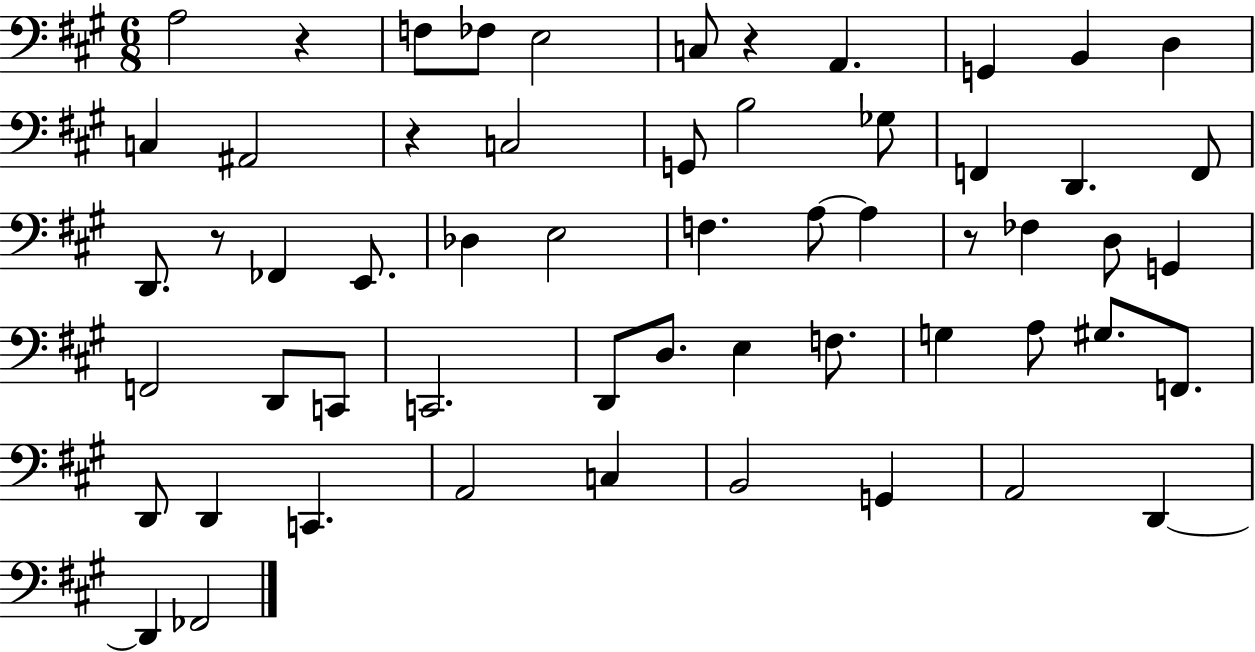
{
  \clef bass
  \numericTimeSignature
  \time 6/8
  \key a \major
  a2 r4 | f8 fes8 e2 | c8 r4 a,4. | g,4 b,4 d4 | \break c4 ais,2 | r4 c2 | g,8 b2 ges8 | f,4 d,4. f,8 | \break d,8. r8 fes,4 e,8. | des4 e2 | f4. a8~ a4 | r8 fes4 d8 g,4 | \break f,2 d,8 c,8 | c,2. | d,8 d8. e4 f8. | g4 a8 gis8. f,8. | \break d,8 d,4 c,4. | a,2 c4 | b,2 g,4 | a,2 d,4~ | \break d,4 fes,2 | \bar "|."
}